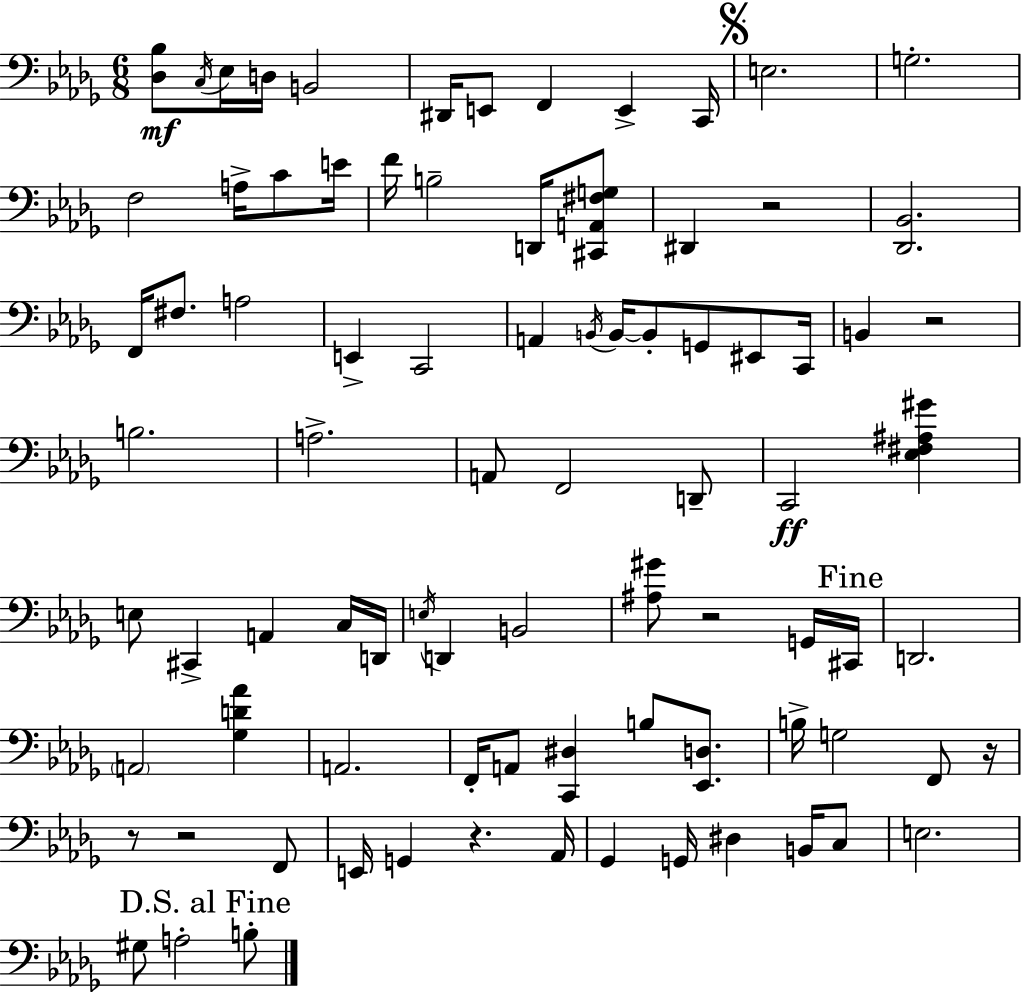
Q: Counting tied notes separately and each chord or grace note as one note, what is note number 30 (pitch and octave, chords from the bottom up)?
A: B2